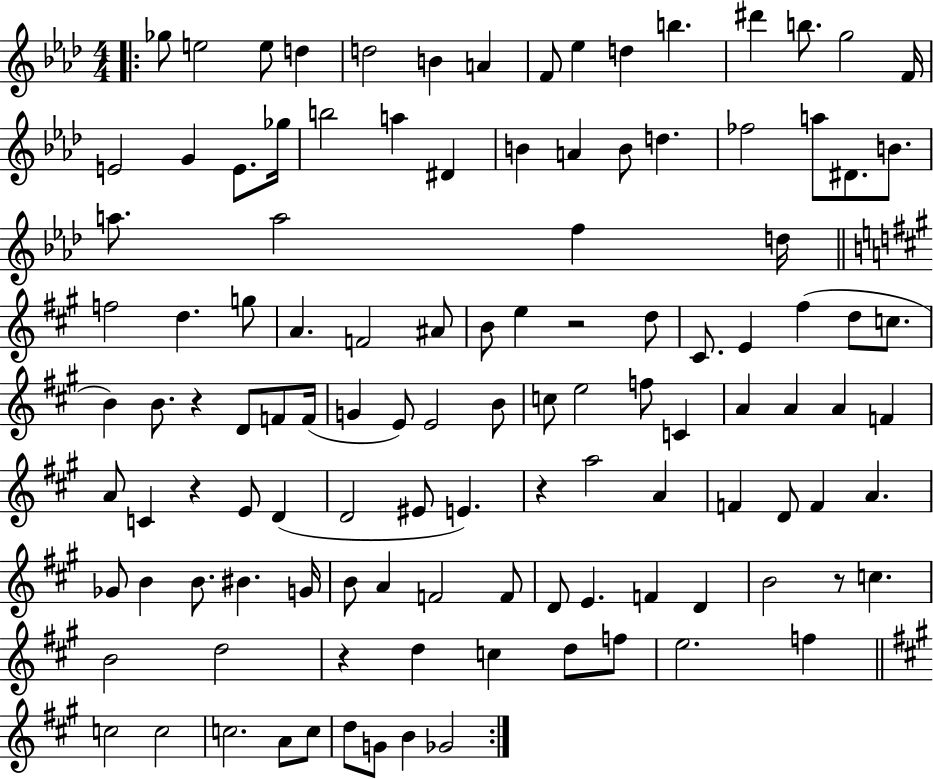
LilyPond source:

{
  \clef treble
  \numericTimeSignature
  \time 4/4
  \key aes \major
  \repeat volta 2 { \bar ".|:" ges''8 e''2 e''8 d''4 | d''2 b'4 a'4 | f'8 ees''4 d''4 b''4. | dis'''4 b''8. g''2 f'16 | \break e'2 g'4 e'8. ges''16 | b''2 a''4 dis'4 | b'4 a'4 b'8 d''4. | fes''2 a''8 dis'8. b'8. | \break a''8. a''2 f''4 d''16 | \bar "||" \break \key a \major f''2 d''4. g''8 | a'4. f'2 ais'8 | b'8 e''4 r2 d''8 | cis'8. e'4 fis''4( d''8 c''8. | \break b'4) b'8. r4 d'8 f'8 f'16( | g'4 e'8) e'2 b'8 | c''8 e''2 f''8 c'4 | a'4 a'4 a'4 f'4 | \break a'8 c'4 r4 e'8 d'4( | d'2 eis'8 e'4.) | r4 a''2 a'4 | f'4 d'8 f'4 a'4. | \break ges'8 b'4 b'8. bis'4. g'16 | b'8 a'4 f'2 f'8 | d'8 e'4. f'4 d'4 | b'2 r8 c''4. | \break b'2 d''2 | r4 d''4 c''4 d''8 f''8 | e''2. f''4 | \bar "||" \break \key a \major c''2 c''2 | c''2. a'8 c''8 | d''8 g'8 b'4 ges'2 | }
}